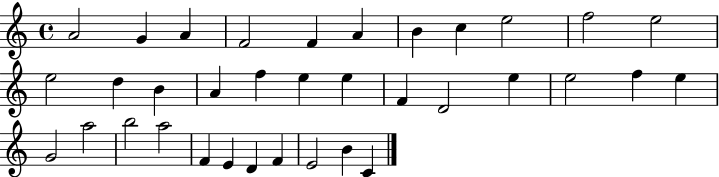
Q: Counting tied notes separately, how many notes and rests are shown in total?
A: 35